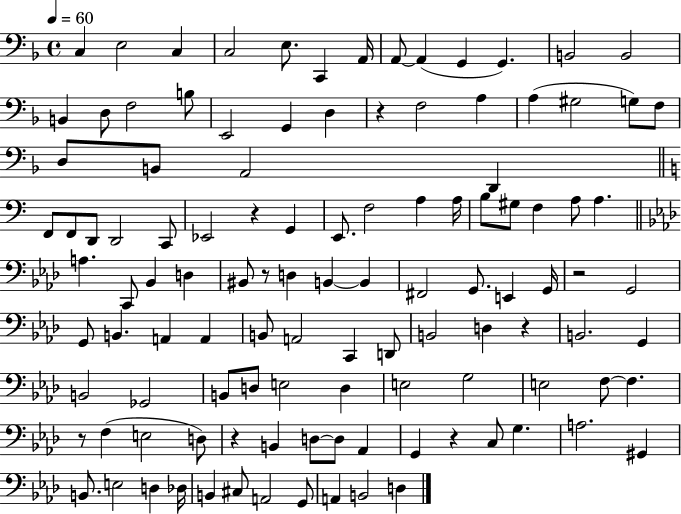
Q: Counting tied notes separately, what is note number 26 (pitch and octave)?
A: F3